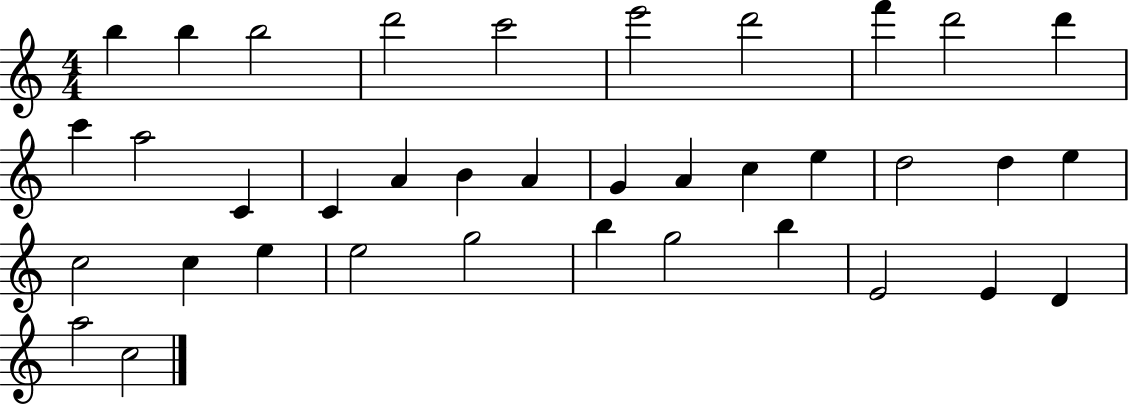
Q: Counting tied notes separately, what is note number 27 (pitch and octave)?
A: E5